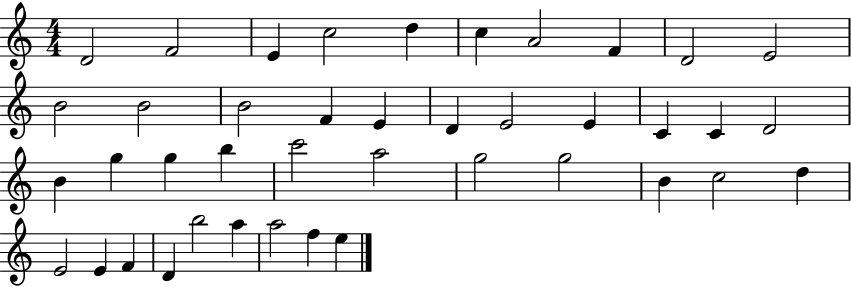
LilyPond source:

{
  \clef treble
  \numericTimeSignature
  \time 4/4
  \key c \major
  d'2 f'2 | e'4 c''2 d''4 | c''4 a'2 f'4 | d'2 e'2 | \break b'2 b'2 | b'2 f'4 e'4 | d'4 e'2 e'4 | c'4 c'4 d'2 | \break b'4 g''4 g''4 b''4 | c'''2 a''2 | g''2 g''2 | b'4 c''2 d''4 | \break e'2 e'4 f'4 | d'4 b''2 a''4 | a''2 f''4 e''4 | \bar "|."
}